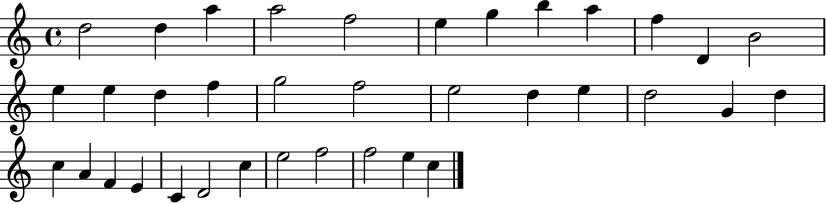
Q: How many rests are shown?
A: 0